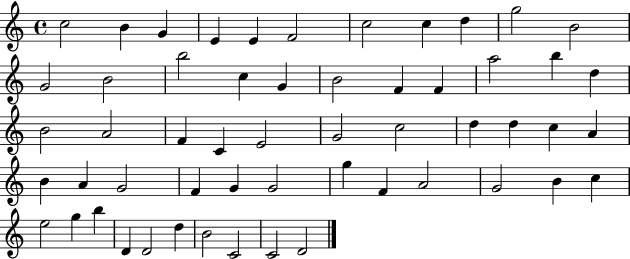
X:1
T:
M:C
L:1/8
K:C
c4 B2 G2 | E2 E2 F4 | c4 c2 d2 | g4 B4 |
G4 B4 | b4 c2 G2 | B4 F2 F2 | a4 b2 d2 |
B4 A4 | F2 C2 E4 | G4 c4 | d2 d2 c2 A2 |
B2 A2 G4 | F2 G2 G4 | g2 F2 A4 | G4 B2 c2 |
e4 g2 b2 | D2 D4 d2 | B4 C4 | C4 D4 |]